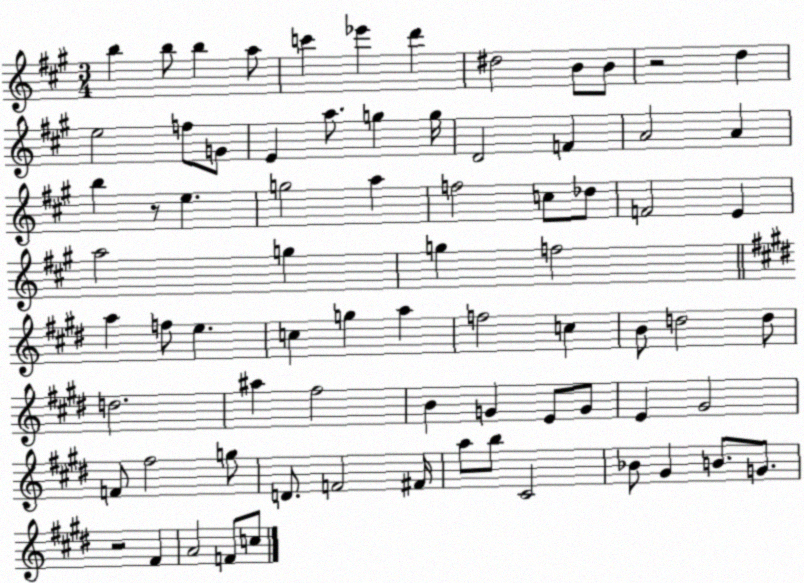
X:1
T:
M:3/4
L:1/8
K:A
b2 b b2 a | =c'2 _e'2 d'2 | ^d4 B B | z4 d2 |
e4 =f =G | E2 a3/2 =g2 =g/2 | D4 =F2 | A4 A2 |
b2 z e3 | =g4 a2 | =f4 =c _d | =F4 E2 |
a4 =g2 | =g2 =f4 ||
K:E
a2 =f e3 | =c2 =g2 a2 | =f4 =c2 | B =d4 =d |
=d6 | ^a2 f4 | B2 =G2 E =G | E2 G4 |
=F ^f4 =g | =D3/2 =F4 ^F/2 | a b C4 | _B G2 =B3/2 =G3/2 |
z4 F2 | A4 =F =c |]